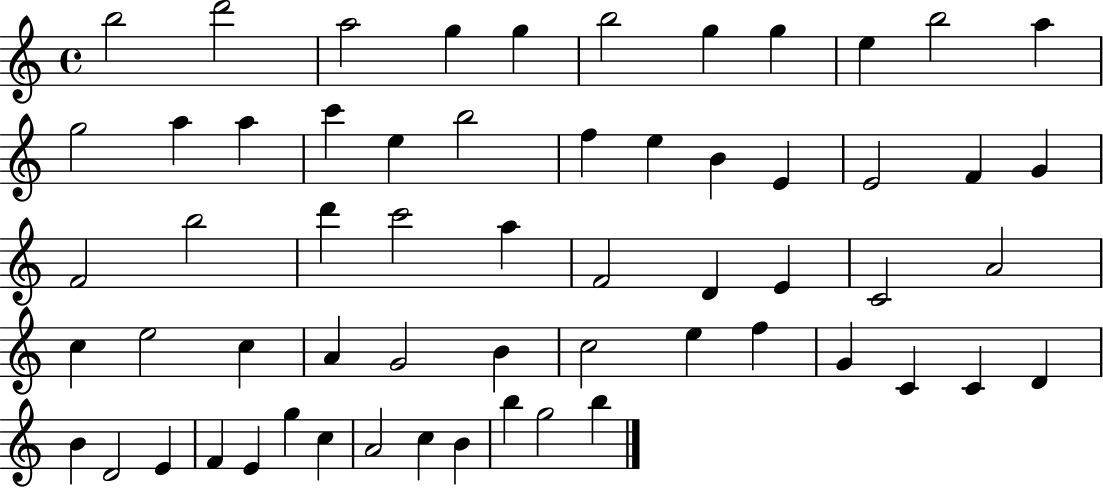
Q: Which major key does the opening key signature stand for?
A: C major